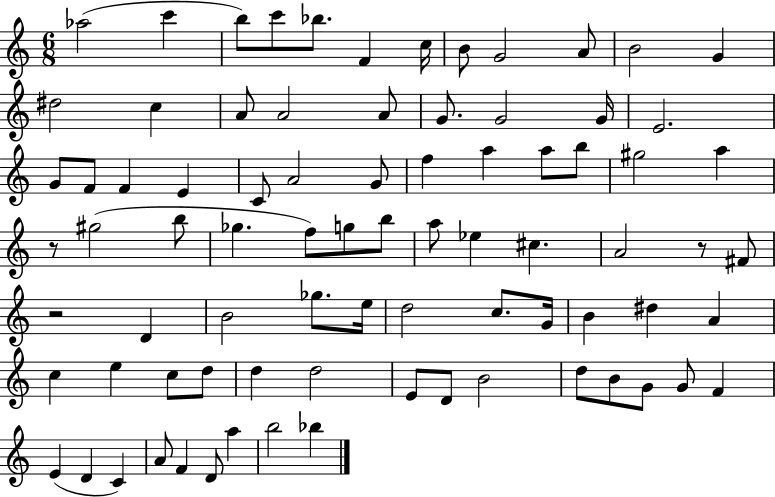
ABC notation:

X:1
T:
M:6/8
L:1/8
K:C
(_a4 c'2 | b) c' _b3/2 F2 c/2 | B G4 A | B4 G2 |
^d4 c2 | A A4 A | G3/2 G4 G/2 | E6 |
G F F2 E2 | C A4 G | f2 a2 a b | ^g4 a2 |
z (^g4 b | _g3 f) =g b | a _e2 ^c3 | A4 z ^F |
z4 D2 | B4 _g3/2 e/2 | d4 c3/2 G/2 | B2 ^d2 A2 |
c2 e2 c d | d2 d4 | E D B4 | d B G G F2 |
(E2 D2 C2) | A F2 D a2 | b4 _b2 |]